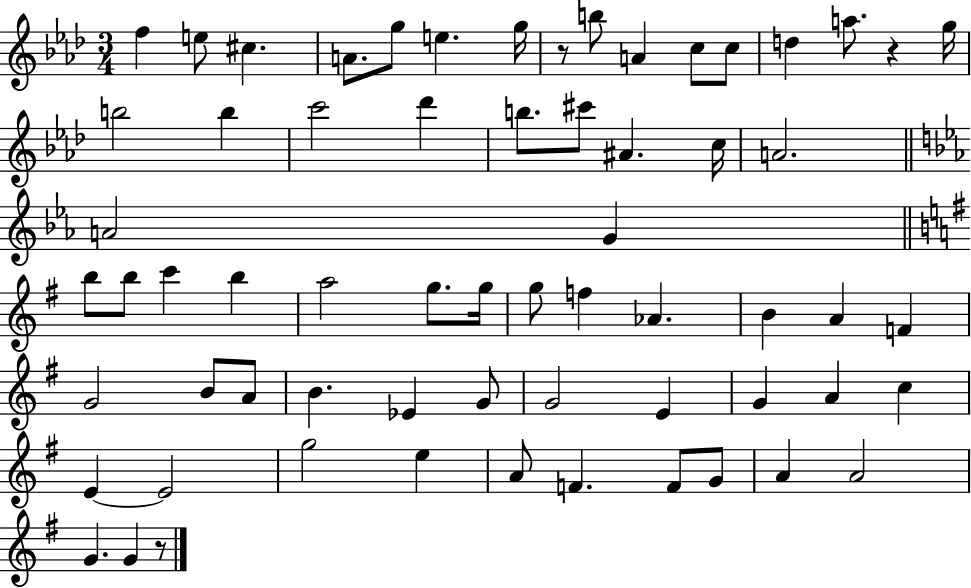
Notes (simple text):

F5/q E5/e C#5/q. A4/e. G5/e E5/q. G5/s R/e B5/e A4/q C5/e C5/e D5/q A5/e. R/q G5/s B5/h B5/q C6/h Db6/q B5/e. C#6/e A#4/q. C5/s A4/h. A4/h G4/q B5/e B5/e C6/q B5/q A5/h G5/e. G5/s G5/e F5/q Ab4/q. B4/q A4/q F4/q G4/h B4/e A4/e B4/q. Eb4/q G4/e G4/h E4/q G4/q A4/q C5/q E4/q E4/h G5/h E5/q A4/e F4/q. F4/e G4/e A4/q A4/h G4/q. G4/q R/e